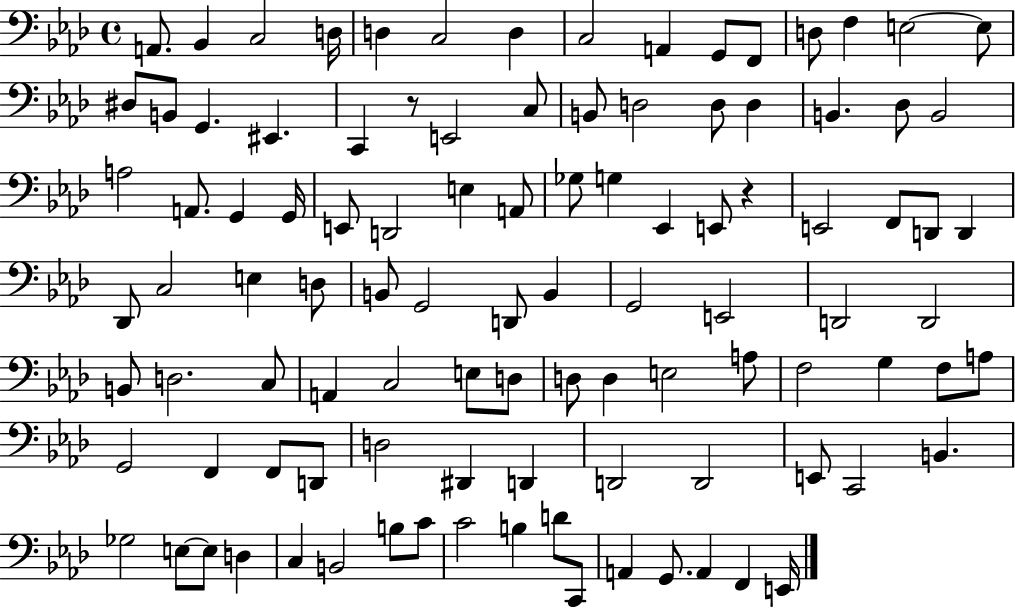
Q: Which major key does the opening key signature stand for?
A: Ab major